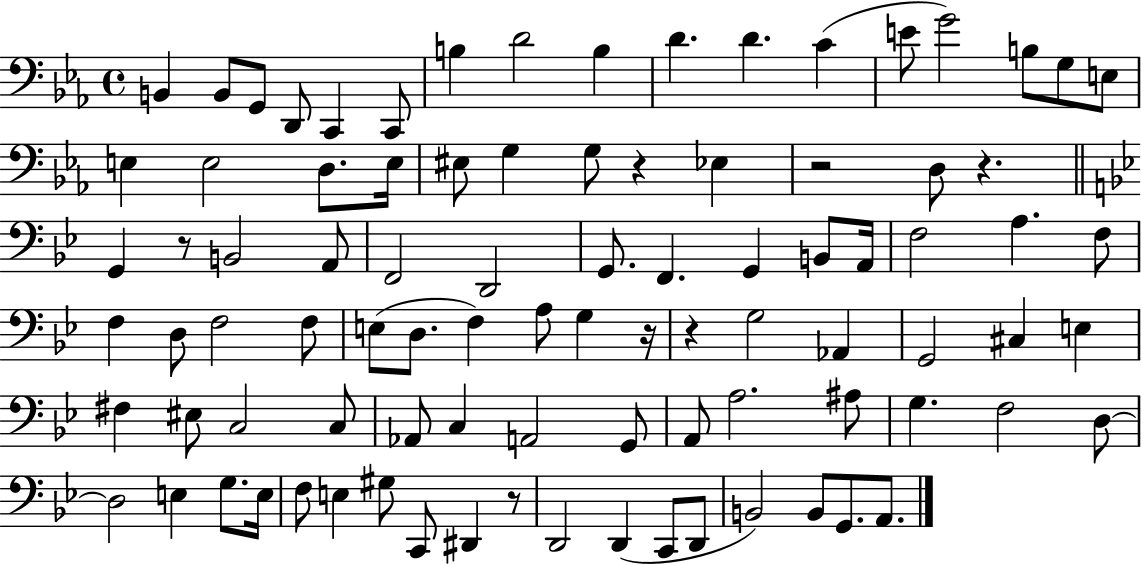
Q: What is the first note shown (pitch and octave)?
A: B2